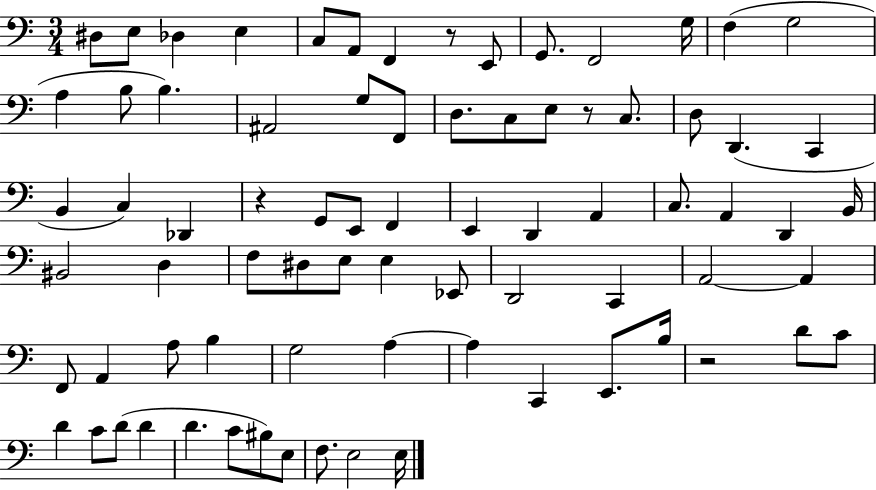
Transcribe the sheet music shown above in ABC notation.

X:1
T:
M:3/4
L:1/8
K:C clef=bass
^D, E, _D,2 E,2 | C, A,, F,,2 z E,, | G,,3/2 F,,4 G,/2 | (F,2 G,4 |
A,2 B, B,3) | ^A,,4 G, F,, | D,3/2 C, E, z C,3/2 | D, (D,,3 C,,2 |
B,,2 C,2) _D,,2 | z2 G,, E,, F,,2 | E,,2 D,,2 A,,2 | C,3/2 A,,2 D,,2 B,,/2 |
^B,,4 D,2 | F, ^D, E, E,2 _E,, | D,,4 C,,2 | A,,4- A,,2 |
F,, A,,2 A, B,2 | G,4 A,2- | A,2 C,,2 E,,3/2 B,/2 | z4 D C |
D2 C (D D2 | D3 C ^B,) E, | F,3/2 E,4 E,/2 |]